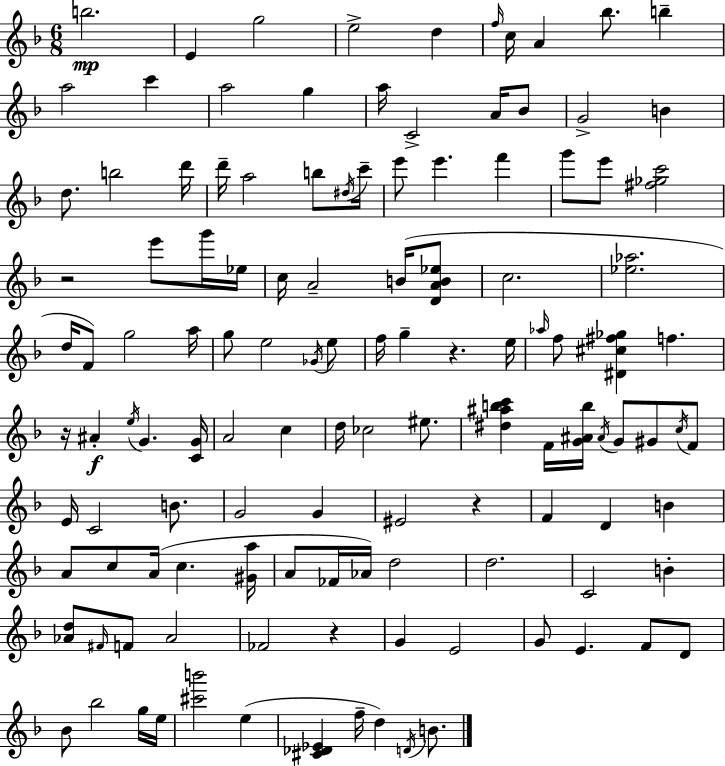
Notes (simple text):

B5/h. E4/q G5/h E5/h D5/q {F5/s} C5/s A4/q Bb5/e. B5/q A5/h C6/q A5/h G5/q A5/s C4/h A4/s Bb4/e G4/h B4/q D5/e. B5/h D6/s D6/s A5/h B5/e {D#5/s} C6/s E6/e E6/q. F6/q G6/e E6/e [F#5,Gb5,C6]/h R/h E6/e G6/s Eb5/s C5/s A4/h B4/s [D4,A4,B4,Eb5]/e C5/h. [Eb5,Ab5]/h. D5/s F4/e G5/h A5/s G5/e E5/h {Gb4/s} E5/e F5/s G5/q R/q. E5/s {Ab5/s} F5/e [D#4,C#5,F#5,Gb5]/q F5/q. R/s A#4/q {E5/s} G4/q. [C4,G4]/s A4/h C5/q D5/s Cb5/h E#5/e. [D#5,A#5,B5,C6]/q F4/s [G4,A#4,B5]/s {A#4/s} G4/e G#4/e {C5/s} F4/e E4/s C4/h B4/e. G4/h G4/q E#4/h R/q F4/q D4/q B4/q A4/e C5/e A4/s C5/q. [G#4,A5]/s A4/e Fb4/s Ab4/s D5/h D5/h. C4/h B4/q [Ab4,D5]/e {F#4/s} F4/e Ab4/h Fb4/h R/q G4/q E4/h G4/e E4/q. F4/e D4/e Bb4/e Bb5/h G5/s E5/s [C#6,B6]/h E5/q [C#4,Db4,Eb4]/q F5/s D5/q {D4/s} B4/e.